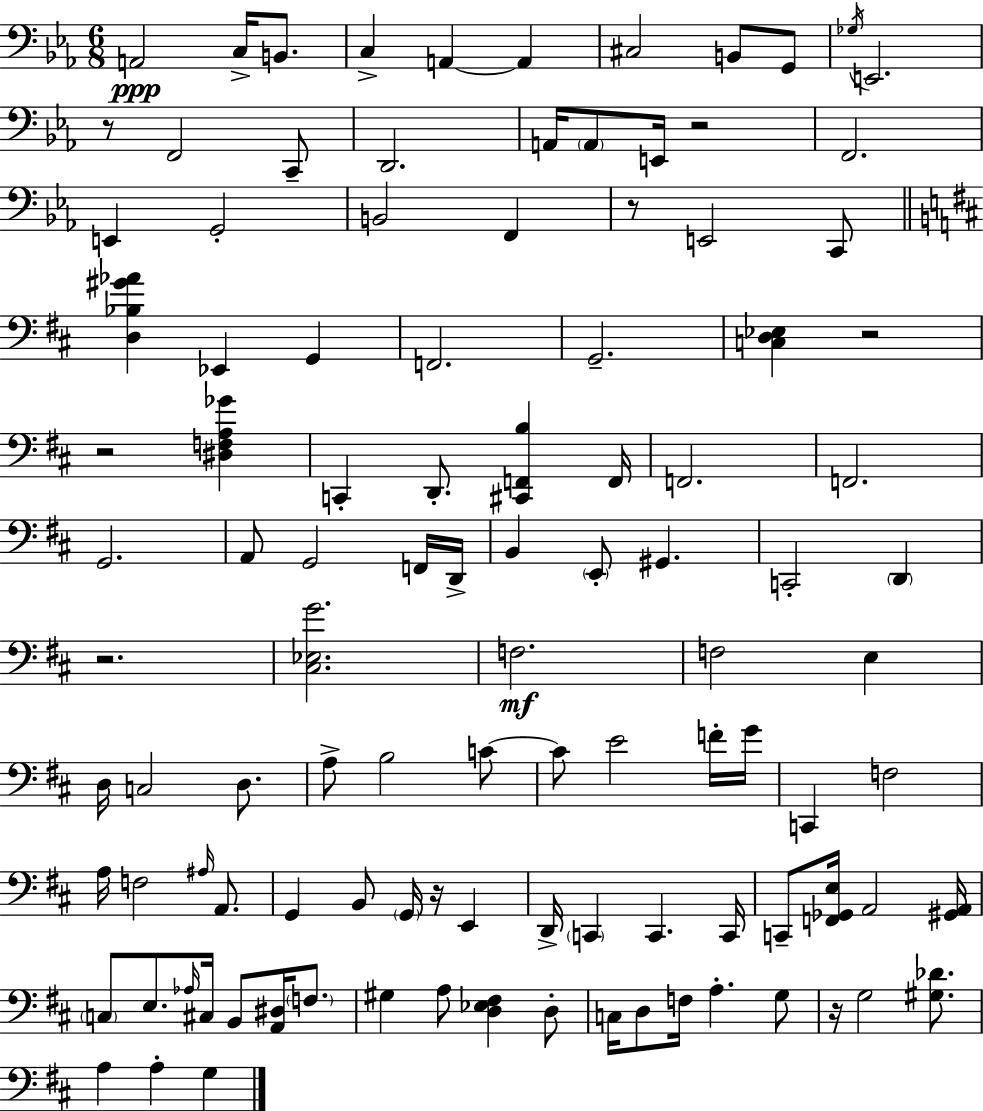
A2/h C3/s B2/e. C3/q A2/q A2/q C#3/h B2/e G2/e {Gb3/s} E2/h. R/e F2/h C2/e D2/h. A2/s A2/e E2/s R/h F2/h. E2/q G2/h B2/h F2/q R/e E2/h C2/e [D3,Bb3,G#4,Ab4]/q Eb2/q G2/q F2/h. G2/h. [C3,D3,Eb3]/q R/h R/h [D#3,F3,A3,Gb4]/q C2/q D2/e. [C#2,F2,B3]/q F2/s F2/h. F2/h. G2/h. A2/e G2/h F2/s D2/s B2/q E2/e G#2/q. C2/h D2/q R/h. [C#3,Eb3,G4]/h. F3/h. F3/h E3/q D3/s C3/h D3/e. A3/e B3/h C4/e C4/e E4/h F4/s G4/s C2/q F3/h A3/s F3/h {A#3/s} A2/e. G2/q B2/e G2/s R/s E2/q D2/s C2/q C2/q. C2/s C2/e [F2,Gb2,E3]/s A2/h [G#2,A2]/s C3/e E3/e. {Ab3/s} C#3/s B2/e [A2,D#3]/s F3/e. G#3/q A3/e [D3,Eb3,F#3]/q D3/e C3/s D3/e F3/s A3/q. G3/e R/s G3/h [G#3,Db4]/e. A3/q A3/q G3/q